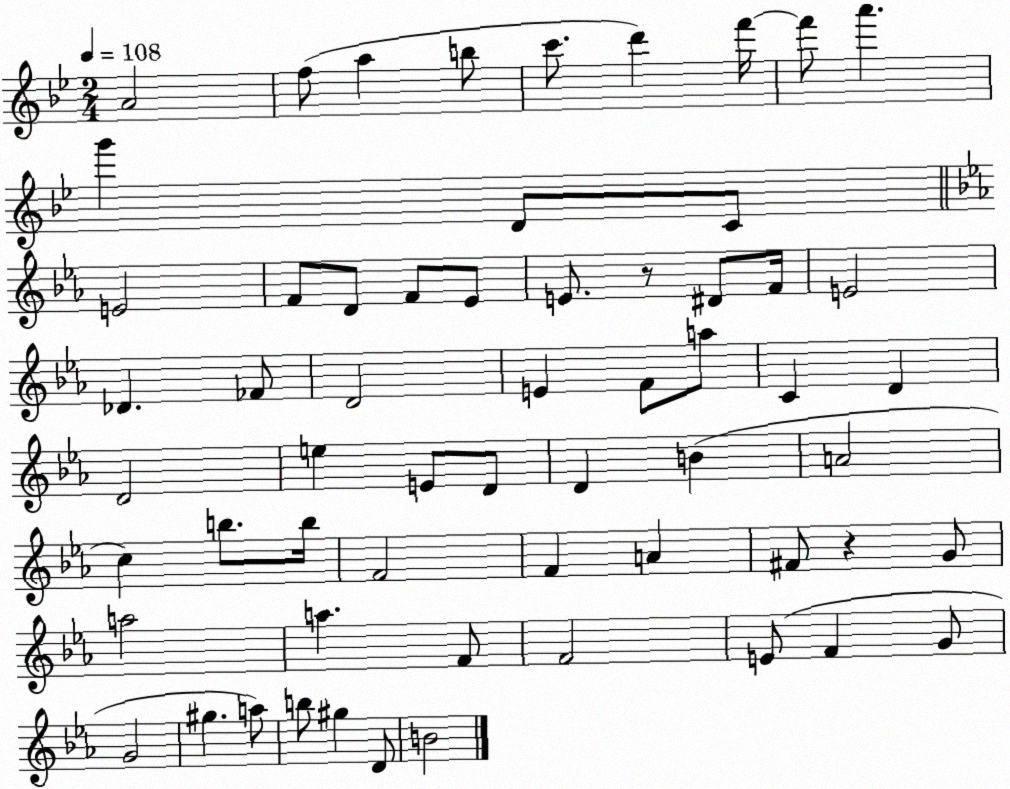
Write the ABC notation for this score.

X:1
T:
M:2/4
L:1/8
Q:1/4=108
K:Bb
A4 | (f a2 =b | c'3/2 d'2) f'/2- | f' a'3 |
g'2 D C ||
K:Cm
=E4 | F D F E | =E3/2 z ^D F/2 | =E4 |
_D3 _F | D4 | =E2 F =a | C2 D2 |
D4 | =e2 =E D | D2 (=B2 | =A4 |
c2) =b3/2 =b/2 | F4 | F2 =A2 | ^F z2 G |
=a4 | =a3 F | F4 | (=E F2 G |
G4 | ^g3 =a) | =b ^g2 D | =B4 |]